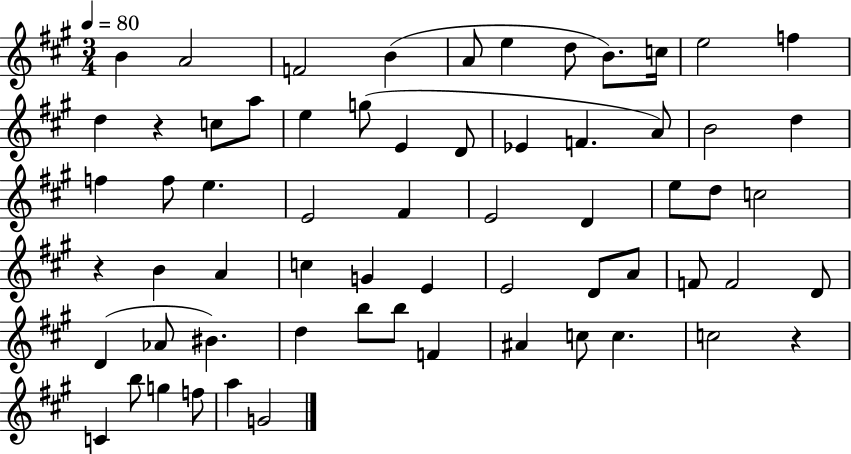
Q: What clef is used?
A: treble